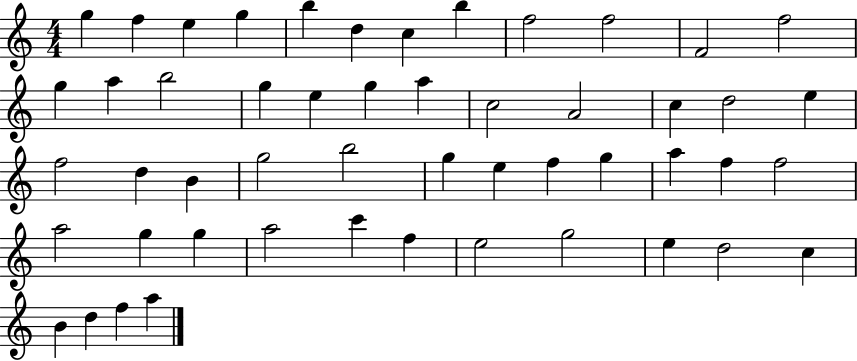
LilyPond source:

{
  \clef treble
  \numericTimeSignature
  \time 4/4
  \key c \major
  g''4 f''4 e''4 g''4 | b''4 d''4 c''4 b''4 | f''2 f''2 | f'2 f''2 | \break g''4 a''4 b''2 | g''4 e''4 g''4 a''4 | c''2 a'2 | c''4 d''2 e''4 | \break f''2 d''4 b'4 | g''2 b''2 | g''4 e''4 f''4 g''4 | a''4 f''4 f''2 | \break a''2 g''4 g''4 | a''2 c'''4 f''4 | e''2 g''2 | e''4 d''2 c''4 | \break b'4 d''4 f''4 a''4 | \bar "|."
}